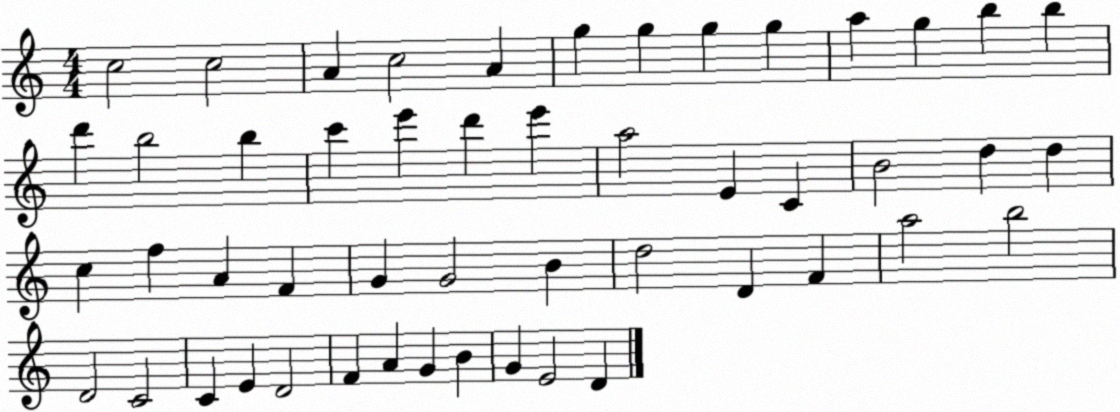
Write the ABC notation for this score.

X:1
T:
M:4/4
L:1/8
K:C
c4 c4 | A2 c4 A2 | g2 g2 g2 g2 | a2 g2 b2 b2 |
d'2 b4 b2 | c'2 e'2 d'2 e'2 | a4 E2 C2 | B4 d2 d2 |
c2 f2 A2 F2 | G2 G4 B2 | d4 D2 F2 | a4 b4 |
D4 C4 | C2 E2 D4 | F2 A2 G2 B2 | G2 E4 D2 |]